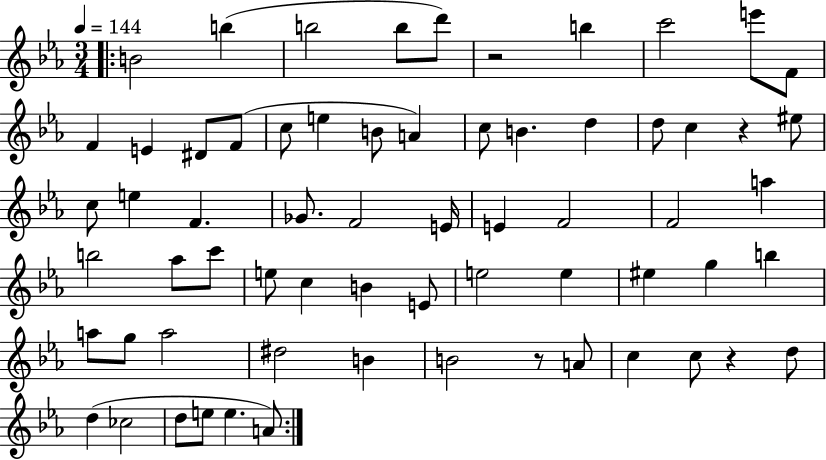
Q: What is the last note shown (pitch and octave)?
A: A4